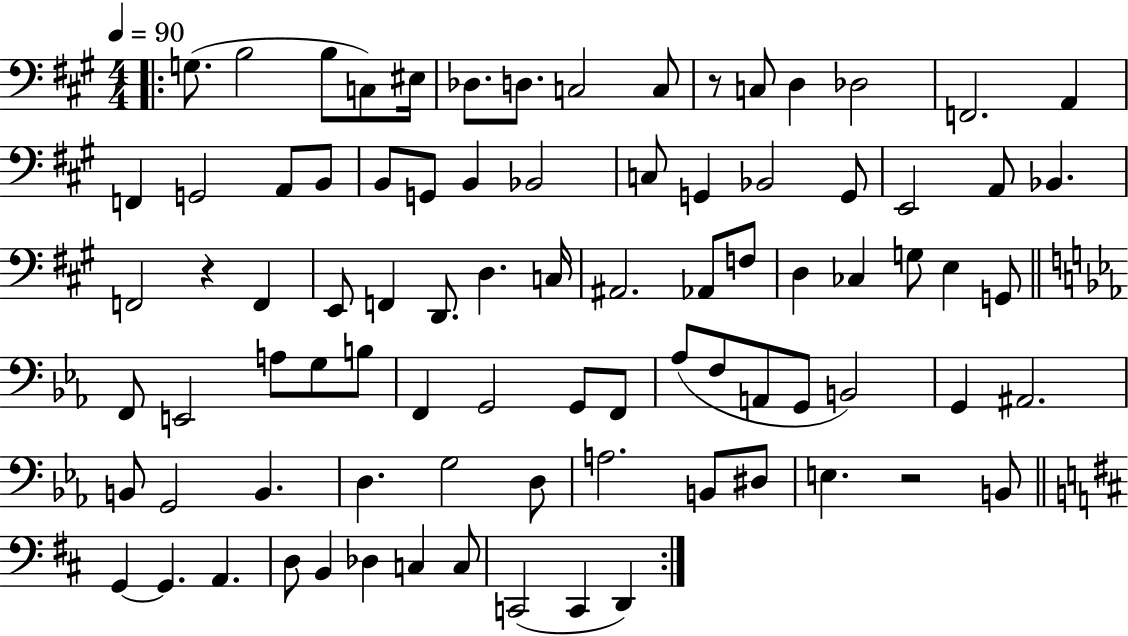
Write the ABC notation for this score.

X:1
T:
M:4/4
L:1/8
Q:1/4=90
K:A clef=bass
|: (=G,3/2 B,4 B, =C,) ^E,/2 | _D,3/2 =D,3/2 =C,4 =C, | z =C, D,2 _D,4 | =F,,6 A,,2 |
=F,,2 =G,,4 A,, B,, | B,, =G,, B,,2 _B,,4 | =C, =G,,2 _B,,4 =G,, | E,,4 A,, _B,,3 |
=F,,4 z2 =F,,2 | E,, =F,,2 D,,3/2 D,3 =C,/2 | ^A,,6 _A,, =F, | D,2 _C,2 =G, E,2 =G,, ||
K:Eb clef=bass
F,, =E,,4 =A, G, =B, | F,,2 G,,4 G,, F,, | (A, F, =A,, G,, =B,,4) | G,,2 ^A,,6 |
=B,, G,,4 =B,,3 | D,3 G,4 D, | =A,6 =B,, ^D, | =E,3 z4 =B,, ||
K:Bm clef=bass
G,,2- G,,3 A,,3 | D, B,,2 _D,2 =C,2 =C, | (=C,,4 =C,,2 D,,2) :|